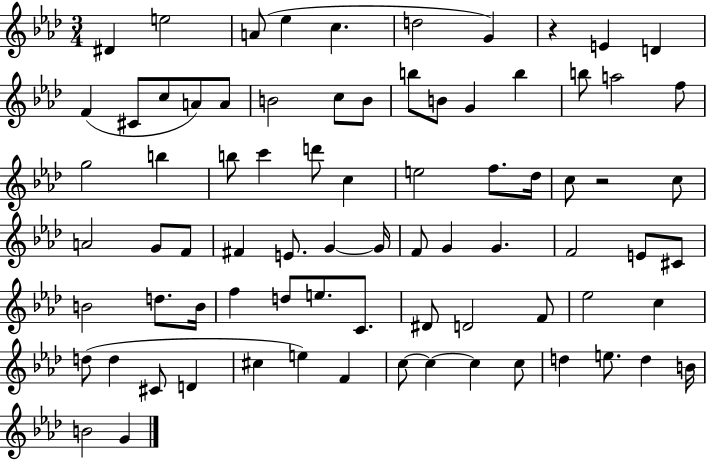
D#4/q E5/h A4/e Eb5/q C5/q. D5/h G4/q R/q E4/q D4/q F4/q C#4/e C5/e A4/e A4/e B4/h C5/e B4/e B5/e B4/e G4/q B5/q B5/e A5/h F5/e G5/h B5/q B5/e C6/q D6/e C5/q E5/h F5/e. Db5/s C5/e R/h C5/e A4/h G4/e F4/e F#4/q E4/e. G4/q G4/s F4/e G4/q G4/q. F4/h E4/e C#4/e B4/h D5/e. B4/s F5/q D5/e E5/e. C4/e. D#4/e D4/h F4/e Eb5/h C5/q D5/e D5/q C#4/e D4/q C#5/q E5/q F4/q C5/e C5/q C5/q C5/e D5/q E5/e. D5/q B4/s B4/h G4/q